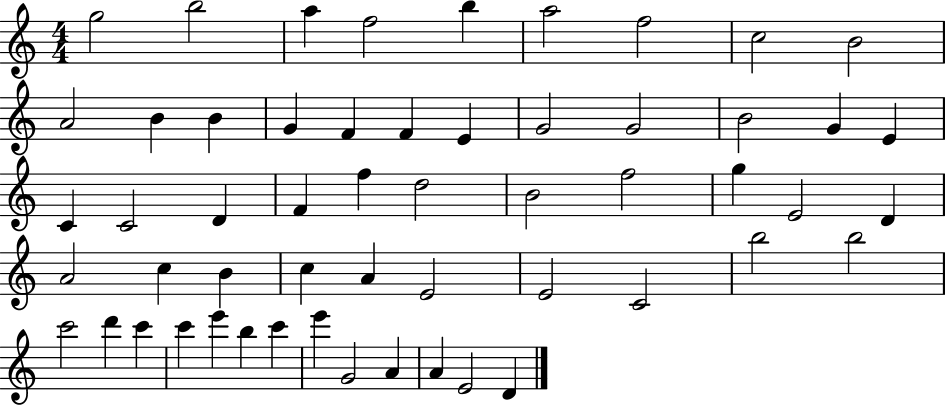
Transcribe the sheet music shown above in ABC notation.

X:1
T:
M:4/4
L:1/8
K:C
g4 b4 | a2 f4 b2 | a4 f4 | c4 B4 |
A4 B2 B2 | G2 F2 F2 E2 | G4 G4 | B4 G2 E2 |
C2 C4 D2 | F2 f2 d4 | B4 f4 | g2 E4 D2 |
A4 c2 B2 | c2 A2 E4 | E4 C4 | b4 b4 |
c'4 d'2 c'2 | c'2 e'2 b2 c'2 | e'2 G4 A2 | A2 E4 D2 |]